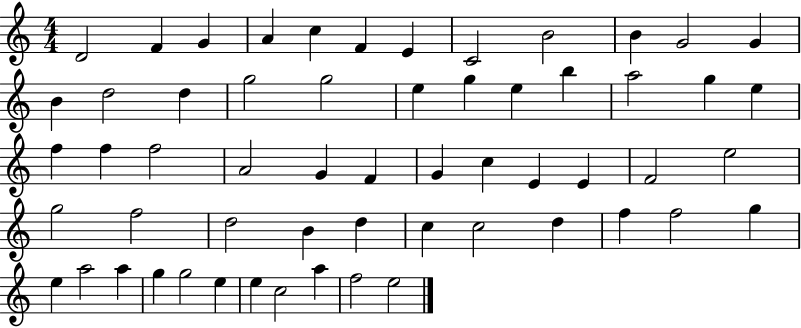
D4/h F4/q G4/q A4/q C5/q F4/q E4/q C4/h B4/h B4/q G4/h G4/q B4/q D5/h D5/q G5/h G5/h E5/q G5/q E5/q B5/q A5/h G5/q E5/q F5/q F5/q F5/h A4/h G4/q F4/q G4/q C5/q E4/q E4/q F4/h E5/h G5/h F5/h D5/h B4/q D5/q C5/q C5/h D5/q F5/q F5/h G5/q E5/q A5/h A5/q G5/q G5/h E5/q E5/q C5/h A5/q F5/h E5/h